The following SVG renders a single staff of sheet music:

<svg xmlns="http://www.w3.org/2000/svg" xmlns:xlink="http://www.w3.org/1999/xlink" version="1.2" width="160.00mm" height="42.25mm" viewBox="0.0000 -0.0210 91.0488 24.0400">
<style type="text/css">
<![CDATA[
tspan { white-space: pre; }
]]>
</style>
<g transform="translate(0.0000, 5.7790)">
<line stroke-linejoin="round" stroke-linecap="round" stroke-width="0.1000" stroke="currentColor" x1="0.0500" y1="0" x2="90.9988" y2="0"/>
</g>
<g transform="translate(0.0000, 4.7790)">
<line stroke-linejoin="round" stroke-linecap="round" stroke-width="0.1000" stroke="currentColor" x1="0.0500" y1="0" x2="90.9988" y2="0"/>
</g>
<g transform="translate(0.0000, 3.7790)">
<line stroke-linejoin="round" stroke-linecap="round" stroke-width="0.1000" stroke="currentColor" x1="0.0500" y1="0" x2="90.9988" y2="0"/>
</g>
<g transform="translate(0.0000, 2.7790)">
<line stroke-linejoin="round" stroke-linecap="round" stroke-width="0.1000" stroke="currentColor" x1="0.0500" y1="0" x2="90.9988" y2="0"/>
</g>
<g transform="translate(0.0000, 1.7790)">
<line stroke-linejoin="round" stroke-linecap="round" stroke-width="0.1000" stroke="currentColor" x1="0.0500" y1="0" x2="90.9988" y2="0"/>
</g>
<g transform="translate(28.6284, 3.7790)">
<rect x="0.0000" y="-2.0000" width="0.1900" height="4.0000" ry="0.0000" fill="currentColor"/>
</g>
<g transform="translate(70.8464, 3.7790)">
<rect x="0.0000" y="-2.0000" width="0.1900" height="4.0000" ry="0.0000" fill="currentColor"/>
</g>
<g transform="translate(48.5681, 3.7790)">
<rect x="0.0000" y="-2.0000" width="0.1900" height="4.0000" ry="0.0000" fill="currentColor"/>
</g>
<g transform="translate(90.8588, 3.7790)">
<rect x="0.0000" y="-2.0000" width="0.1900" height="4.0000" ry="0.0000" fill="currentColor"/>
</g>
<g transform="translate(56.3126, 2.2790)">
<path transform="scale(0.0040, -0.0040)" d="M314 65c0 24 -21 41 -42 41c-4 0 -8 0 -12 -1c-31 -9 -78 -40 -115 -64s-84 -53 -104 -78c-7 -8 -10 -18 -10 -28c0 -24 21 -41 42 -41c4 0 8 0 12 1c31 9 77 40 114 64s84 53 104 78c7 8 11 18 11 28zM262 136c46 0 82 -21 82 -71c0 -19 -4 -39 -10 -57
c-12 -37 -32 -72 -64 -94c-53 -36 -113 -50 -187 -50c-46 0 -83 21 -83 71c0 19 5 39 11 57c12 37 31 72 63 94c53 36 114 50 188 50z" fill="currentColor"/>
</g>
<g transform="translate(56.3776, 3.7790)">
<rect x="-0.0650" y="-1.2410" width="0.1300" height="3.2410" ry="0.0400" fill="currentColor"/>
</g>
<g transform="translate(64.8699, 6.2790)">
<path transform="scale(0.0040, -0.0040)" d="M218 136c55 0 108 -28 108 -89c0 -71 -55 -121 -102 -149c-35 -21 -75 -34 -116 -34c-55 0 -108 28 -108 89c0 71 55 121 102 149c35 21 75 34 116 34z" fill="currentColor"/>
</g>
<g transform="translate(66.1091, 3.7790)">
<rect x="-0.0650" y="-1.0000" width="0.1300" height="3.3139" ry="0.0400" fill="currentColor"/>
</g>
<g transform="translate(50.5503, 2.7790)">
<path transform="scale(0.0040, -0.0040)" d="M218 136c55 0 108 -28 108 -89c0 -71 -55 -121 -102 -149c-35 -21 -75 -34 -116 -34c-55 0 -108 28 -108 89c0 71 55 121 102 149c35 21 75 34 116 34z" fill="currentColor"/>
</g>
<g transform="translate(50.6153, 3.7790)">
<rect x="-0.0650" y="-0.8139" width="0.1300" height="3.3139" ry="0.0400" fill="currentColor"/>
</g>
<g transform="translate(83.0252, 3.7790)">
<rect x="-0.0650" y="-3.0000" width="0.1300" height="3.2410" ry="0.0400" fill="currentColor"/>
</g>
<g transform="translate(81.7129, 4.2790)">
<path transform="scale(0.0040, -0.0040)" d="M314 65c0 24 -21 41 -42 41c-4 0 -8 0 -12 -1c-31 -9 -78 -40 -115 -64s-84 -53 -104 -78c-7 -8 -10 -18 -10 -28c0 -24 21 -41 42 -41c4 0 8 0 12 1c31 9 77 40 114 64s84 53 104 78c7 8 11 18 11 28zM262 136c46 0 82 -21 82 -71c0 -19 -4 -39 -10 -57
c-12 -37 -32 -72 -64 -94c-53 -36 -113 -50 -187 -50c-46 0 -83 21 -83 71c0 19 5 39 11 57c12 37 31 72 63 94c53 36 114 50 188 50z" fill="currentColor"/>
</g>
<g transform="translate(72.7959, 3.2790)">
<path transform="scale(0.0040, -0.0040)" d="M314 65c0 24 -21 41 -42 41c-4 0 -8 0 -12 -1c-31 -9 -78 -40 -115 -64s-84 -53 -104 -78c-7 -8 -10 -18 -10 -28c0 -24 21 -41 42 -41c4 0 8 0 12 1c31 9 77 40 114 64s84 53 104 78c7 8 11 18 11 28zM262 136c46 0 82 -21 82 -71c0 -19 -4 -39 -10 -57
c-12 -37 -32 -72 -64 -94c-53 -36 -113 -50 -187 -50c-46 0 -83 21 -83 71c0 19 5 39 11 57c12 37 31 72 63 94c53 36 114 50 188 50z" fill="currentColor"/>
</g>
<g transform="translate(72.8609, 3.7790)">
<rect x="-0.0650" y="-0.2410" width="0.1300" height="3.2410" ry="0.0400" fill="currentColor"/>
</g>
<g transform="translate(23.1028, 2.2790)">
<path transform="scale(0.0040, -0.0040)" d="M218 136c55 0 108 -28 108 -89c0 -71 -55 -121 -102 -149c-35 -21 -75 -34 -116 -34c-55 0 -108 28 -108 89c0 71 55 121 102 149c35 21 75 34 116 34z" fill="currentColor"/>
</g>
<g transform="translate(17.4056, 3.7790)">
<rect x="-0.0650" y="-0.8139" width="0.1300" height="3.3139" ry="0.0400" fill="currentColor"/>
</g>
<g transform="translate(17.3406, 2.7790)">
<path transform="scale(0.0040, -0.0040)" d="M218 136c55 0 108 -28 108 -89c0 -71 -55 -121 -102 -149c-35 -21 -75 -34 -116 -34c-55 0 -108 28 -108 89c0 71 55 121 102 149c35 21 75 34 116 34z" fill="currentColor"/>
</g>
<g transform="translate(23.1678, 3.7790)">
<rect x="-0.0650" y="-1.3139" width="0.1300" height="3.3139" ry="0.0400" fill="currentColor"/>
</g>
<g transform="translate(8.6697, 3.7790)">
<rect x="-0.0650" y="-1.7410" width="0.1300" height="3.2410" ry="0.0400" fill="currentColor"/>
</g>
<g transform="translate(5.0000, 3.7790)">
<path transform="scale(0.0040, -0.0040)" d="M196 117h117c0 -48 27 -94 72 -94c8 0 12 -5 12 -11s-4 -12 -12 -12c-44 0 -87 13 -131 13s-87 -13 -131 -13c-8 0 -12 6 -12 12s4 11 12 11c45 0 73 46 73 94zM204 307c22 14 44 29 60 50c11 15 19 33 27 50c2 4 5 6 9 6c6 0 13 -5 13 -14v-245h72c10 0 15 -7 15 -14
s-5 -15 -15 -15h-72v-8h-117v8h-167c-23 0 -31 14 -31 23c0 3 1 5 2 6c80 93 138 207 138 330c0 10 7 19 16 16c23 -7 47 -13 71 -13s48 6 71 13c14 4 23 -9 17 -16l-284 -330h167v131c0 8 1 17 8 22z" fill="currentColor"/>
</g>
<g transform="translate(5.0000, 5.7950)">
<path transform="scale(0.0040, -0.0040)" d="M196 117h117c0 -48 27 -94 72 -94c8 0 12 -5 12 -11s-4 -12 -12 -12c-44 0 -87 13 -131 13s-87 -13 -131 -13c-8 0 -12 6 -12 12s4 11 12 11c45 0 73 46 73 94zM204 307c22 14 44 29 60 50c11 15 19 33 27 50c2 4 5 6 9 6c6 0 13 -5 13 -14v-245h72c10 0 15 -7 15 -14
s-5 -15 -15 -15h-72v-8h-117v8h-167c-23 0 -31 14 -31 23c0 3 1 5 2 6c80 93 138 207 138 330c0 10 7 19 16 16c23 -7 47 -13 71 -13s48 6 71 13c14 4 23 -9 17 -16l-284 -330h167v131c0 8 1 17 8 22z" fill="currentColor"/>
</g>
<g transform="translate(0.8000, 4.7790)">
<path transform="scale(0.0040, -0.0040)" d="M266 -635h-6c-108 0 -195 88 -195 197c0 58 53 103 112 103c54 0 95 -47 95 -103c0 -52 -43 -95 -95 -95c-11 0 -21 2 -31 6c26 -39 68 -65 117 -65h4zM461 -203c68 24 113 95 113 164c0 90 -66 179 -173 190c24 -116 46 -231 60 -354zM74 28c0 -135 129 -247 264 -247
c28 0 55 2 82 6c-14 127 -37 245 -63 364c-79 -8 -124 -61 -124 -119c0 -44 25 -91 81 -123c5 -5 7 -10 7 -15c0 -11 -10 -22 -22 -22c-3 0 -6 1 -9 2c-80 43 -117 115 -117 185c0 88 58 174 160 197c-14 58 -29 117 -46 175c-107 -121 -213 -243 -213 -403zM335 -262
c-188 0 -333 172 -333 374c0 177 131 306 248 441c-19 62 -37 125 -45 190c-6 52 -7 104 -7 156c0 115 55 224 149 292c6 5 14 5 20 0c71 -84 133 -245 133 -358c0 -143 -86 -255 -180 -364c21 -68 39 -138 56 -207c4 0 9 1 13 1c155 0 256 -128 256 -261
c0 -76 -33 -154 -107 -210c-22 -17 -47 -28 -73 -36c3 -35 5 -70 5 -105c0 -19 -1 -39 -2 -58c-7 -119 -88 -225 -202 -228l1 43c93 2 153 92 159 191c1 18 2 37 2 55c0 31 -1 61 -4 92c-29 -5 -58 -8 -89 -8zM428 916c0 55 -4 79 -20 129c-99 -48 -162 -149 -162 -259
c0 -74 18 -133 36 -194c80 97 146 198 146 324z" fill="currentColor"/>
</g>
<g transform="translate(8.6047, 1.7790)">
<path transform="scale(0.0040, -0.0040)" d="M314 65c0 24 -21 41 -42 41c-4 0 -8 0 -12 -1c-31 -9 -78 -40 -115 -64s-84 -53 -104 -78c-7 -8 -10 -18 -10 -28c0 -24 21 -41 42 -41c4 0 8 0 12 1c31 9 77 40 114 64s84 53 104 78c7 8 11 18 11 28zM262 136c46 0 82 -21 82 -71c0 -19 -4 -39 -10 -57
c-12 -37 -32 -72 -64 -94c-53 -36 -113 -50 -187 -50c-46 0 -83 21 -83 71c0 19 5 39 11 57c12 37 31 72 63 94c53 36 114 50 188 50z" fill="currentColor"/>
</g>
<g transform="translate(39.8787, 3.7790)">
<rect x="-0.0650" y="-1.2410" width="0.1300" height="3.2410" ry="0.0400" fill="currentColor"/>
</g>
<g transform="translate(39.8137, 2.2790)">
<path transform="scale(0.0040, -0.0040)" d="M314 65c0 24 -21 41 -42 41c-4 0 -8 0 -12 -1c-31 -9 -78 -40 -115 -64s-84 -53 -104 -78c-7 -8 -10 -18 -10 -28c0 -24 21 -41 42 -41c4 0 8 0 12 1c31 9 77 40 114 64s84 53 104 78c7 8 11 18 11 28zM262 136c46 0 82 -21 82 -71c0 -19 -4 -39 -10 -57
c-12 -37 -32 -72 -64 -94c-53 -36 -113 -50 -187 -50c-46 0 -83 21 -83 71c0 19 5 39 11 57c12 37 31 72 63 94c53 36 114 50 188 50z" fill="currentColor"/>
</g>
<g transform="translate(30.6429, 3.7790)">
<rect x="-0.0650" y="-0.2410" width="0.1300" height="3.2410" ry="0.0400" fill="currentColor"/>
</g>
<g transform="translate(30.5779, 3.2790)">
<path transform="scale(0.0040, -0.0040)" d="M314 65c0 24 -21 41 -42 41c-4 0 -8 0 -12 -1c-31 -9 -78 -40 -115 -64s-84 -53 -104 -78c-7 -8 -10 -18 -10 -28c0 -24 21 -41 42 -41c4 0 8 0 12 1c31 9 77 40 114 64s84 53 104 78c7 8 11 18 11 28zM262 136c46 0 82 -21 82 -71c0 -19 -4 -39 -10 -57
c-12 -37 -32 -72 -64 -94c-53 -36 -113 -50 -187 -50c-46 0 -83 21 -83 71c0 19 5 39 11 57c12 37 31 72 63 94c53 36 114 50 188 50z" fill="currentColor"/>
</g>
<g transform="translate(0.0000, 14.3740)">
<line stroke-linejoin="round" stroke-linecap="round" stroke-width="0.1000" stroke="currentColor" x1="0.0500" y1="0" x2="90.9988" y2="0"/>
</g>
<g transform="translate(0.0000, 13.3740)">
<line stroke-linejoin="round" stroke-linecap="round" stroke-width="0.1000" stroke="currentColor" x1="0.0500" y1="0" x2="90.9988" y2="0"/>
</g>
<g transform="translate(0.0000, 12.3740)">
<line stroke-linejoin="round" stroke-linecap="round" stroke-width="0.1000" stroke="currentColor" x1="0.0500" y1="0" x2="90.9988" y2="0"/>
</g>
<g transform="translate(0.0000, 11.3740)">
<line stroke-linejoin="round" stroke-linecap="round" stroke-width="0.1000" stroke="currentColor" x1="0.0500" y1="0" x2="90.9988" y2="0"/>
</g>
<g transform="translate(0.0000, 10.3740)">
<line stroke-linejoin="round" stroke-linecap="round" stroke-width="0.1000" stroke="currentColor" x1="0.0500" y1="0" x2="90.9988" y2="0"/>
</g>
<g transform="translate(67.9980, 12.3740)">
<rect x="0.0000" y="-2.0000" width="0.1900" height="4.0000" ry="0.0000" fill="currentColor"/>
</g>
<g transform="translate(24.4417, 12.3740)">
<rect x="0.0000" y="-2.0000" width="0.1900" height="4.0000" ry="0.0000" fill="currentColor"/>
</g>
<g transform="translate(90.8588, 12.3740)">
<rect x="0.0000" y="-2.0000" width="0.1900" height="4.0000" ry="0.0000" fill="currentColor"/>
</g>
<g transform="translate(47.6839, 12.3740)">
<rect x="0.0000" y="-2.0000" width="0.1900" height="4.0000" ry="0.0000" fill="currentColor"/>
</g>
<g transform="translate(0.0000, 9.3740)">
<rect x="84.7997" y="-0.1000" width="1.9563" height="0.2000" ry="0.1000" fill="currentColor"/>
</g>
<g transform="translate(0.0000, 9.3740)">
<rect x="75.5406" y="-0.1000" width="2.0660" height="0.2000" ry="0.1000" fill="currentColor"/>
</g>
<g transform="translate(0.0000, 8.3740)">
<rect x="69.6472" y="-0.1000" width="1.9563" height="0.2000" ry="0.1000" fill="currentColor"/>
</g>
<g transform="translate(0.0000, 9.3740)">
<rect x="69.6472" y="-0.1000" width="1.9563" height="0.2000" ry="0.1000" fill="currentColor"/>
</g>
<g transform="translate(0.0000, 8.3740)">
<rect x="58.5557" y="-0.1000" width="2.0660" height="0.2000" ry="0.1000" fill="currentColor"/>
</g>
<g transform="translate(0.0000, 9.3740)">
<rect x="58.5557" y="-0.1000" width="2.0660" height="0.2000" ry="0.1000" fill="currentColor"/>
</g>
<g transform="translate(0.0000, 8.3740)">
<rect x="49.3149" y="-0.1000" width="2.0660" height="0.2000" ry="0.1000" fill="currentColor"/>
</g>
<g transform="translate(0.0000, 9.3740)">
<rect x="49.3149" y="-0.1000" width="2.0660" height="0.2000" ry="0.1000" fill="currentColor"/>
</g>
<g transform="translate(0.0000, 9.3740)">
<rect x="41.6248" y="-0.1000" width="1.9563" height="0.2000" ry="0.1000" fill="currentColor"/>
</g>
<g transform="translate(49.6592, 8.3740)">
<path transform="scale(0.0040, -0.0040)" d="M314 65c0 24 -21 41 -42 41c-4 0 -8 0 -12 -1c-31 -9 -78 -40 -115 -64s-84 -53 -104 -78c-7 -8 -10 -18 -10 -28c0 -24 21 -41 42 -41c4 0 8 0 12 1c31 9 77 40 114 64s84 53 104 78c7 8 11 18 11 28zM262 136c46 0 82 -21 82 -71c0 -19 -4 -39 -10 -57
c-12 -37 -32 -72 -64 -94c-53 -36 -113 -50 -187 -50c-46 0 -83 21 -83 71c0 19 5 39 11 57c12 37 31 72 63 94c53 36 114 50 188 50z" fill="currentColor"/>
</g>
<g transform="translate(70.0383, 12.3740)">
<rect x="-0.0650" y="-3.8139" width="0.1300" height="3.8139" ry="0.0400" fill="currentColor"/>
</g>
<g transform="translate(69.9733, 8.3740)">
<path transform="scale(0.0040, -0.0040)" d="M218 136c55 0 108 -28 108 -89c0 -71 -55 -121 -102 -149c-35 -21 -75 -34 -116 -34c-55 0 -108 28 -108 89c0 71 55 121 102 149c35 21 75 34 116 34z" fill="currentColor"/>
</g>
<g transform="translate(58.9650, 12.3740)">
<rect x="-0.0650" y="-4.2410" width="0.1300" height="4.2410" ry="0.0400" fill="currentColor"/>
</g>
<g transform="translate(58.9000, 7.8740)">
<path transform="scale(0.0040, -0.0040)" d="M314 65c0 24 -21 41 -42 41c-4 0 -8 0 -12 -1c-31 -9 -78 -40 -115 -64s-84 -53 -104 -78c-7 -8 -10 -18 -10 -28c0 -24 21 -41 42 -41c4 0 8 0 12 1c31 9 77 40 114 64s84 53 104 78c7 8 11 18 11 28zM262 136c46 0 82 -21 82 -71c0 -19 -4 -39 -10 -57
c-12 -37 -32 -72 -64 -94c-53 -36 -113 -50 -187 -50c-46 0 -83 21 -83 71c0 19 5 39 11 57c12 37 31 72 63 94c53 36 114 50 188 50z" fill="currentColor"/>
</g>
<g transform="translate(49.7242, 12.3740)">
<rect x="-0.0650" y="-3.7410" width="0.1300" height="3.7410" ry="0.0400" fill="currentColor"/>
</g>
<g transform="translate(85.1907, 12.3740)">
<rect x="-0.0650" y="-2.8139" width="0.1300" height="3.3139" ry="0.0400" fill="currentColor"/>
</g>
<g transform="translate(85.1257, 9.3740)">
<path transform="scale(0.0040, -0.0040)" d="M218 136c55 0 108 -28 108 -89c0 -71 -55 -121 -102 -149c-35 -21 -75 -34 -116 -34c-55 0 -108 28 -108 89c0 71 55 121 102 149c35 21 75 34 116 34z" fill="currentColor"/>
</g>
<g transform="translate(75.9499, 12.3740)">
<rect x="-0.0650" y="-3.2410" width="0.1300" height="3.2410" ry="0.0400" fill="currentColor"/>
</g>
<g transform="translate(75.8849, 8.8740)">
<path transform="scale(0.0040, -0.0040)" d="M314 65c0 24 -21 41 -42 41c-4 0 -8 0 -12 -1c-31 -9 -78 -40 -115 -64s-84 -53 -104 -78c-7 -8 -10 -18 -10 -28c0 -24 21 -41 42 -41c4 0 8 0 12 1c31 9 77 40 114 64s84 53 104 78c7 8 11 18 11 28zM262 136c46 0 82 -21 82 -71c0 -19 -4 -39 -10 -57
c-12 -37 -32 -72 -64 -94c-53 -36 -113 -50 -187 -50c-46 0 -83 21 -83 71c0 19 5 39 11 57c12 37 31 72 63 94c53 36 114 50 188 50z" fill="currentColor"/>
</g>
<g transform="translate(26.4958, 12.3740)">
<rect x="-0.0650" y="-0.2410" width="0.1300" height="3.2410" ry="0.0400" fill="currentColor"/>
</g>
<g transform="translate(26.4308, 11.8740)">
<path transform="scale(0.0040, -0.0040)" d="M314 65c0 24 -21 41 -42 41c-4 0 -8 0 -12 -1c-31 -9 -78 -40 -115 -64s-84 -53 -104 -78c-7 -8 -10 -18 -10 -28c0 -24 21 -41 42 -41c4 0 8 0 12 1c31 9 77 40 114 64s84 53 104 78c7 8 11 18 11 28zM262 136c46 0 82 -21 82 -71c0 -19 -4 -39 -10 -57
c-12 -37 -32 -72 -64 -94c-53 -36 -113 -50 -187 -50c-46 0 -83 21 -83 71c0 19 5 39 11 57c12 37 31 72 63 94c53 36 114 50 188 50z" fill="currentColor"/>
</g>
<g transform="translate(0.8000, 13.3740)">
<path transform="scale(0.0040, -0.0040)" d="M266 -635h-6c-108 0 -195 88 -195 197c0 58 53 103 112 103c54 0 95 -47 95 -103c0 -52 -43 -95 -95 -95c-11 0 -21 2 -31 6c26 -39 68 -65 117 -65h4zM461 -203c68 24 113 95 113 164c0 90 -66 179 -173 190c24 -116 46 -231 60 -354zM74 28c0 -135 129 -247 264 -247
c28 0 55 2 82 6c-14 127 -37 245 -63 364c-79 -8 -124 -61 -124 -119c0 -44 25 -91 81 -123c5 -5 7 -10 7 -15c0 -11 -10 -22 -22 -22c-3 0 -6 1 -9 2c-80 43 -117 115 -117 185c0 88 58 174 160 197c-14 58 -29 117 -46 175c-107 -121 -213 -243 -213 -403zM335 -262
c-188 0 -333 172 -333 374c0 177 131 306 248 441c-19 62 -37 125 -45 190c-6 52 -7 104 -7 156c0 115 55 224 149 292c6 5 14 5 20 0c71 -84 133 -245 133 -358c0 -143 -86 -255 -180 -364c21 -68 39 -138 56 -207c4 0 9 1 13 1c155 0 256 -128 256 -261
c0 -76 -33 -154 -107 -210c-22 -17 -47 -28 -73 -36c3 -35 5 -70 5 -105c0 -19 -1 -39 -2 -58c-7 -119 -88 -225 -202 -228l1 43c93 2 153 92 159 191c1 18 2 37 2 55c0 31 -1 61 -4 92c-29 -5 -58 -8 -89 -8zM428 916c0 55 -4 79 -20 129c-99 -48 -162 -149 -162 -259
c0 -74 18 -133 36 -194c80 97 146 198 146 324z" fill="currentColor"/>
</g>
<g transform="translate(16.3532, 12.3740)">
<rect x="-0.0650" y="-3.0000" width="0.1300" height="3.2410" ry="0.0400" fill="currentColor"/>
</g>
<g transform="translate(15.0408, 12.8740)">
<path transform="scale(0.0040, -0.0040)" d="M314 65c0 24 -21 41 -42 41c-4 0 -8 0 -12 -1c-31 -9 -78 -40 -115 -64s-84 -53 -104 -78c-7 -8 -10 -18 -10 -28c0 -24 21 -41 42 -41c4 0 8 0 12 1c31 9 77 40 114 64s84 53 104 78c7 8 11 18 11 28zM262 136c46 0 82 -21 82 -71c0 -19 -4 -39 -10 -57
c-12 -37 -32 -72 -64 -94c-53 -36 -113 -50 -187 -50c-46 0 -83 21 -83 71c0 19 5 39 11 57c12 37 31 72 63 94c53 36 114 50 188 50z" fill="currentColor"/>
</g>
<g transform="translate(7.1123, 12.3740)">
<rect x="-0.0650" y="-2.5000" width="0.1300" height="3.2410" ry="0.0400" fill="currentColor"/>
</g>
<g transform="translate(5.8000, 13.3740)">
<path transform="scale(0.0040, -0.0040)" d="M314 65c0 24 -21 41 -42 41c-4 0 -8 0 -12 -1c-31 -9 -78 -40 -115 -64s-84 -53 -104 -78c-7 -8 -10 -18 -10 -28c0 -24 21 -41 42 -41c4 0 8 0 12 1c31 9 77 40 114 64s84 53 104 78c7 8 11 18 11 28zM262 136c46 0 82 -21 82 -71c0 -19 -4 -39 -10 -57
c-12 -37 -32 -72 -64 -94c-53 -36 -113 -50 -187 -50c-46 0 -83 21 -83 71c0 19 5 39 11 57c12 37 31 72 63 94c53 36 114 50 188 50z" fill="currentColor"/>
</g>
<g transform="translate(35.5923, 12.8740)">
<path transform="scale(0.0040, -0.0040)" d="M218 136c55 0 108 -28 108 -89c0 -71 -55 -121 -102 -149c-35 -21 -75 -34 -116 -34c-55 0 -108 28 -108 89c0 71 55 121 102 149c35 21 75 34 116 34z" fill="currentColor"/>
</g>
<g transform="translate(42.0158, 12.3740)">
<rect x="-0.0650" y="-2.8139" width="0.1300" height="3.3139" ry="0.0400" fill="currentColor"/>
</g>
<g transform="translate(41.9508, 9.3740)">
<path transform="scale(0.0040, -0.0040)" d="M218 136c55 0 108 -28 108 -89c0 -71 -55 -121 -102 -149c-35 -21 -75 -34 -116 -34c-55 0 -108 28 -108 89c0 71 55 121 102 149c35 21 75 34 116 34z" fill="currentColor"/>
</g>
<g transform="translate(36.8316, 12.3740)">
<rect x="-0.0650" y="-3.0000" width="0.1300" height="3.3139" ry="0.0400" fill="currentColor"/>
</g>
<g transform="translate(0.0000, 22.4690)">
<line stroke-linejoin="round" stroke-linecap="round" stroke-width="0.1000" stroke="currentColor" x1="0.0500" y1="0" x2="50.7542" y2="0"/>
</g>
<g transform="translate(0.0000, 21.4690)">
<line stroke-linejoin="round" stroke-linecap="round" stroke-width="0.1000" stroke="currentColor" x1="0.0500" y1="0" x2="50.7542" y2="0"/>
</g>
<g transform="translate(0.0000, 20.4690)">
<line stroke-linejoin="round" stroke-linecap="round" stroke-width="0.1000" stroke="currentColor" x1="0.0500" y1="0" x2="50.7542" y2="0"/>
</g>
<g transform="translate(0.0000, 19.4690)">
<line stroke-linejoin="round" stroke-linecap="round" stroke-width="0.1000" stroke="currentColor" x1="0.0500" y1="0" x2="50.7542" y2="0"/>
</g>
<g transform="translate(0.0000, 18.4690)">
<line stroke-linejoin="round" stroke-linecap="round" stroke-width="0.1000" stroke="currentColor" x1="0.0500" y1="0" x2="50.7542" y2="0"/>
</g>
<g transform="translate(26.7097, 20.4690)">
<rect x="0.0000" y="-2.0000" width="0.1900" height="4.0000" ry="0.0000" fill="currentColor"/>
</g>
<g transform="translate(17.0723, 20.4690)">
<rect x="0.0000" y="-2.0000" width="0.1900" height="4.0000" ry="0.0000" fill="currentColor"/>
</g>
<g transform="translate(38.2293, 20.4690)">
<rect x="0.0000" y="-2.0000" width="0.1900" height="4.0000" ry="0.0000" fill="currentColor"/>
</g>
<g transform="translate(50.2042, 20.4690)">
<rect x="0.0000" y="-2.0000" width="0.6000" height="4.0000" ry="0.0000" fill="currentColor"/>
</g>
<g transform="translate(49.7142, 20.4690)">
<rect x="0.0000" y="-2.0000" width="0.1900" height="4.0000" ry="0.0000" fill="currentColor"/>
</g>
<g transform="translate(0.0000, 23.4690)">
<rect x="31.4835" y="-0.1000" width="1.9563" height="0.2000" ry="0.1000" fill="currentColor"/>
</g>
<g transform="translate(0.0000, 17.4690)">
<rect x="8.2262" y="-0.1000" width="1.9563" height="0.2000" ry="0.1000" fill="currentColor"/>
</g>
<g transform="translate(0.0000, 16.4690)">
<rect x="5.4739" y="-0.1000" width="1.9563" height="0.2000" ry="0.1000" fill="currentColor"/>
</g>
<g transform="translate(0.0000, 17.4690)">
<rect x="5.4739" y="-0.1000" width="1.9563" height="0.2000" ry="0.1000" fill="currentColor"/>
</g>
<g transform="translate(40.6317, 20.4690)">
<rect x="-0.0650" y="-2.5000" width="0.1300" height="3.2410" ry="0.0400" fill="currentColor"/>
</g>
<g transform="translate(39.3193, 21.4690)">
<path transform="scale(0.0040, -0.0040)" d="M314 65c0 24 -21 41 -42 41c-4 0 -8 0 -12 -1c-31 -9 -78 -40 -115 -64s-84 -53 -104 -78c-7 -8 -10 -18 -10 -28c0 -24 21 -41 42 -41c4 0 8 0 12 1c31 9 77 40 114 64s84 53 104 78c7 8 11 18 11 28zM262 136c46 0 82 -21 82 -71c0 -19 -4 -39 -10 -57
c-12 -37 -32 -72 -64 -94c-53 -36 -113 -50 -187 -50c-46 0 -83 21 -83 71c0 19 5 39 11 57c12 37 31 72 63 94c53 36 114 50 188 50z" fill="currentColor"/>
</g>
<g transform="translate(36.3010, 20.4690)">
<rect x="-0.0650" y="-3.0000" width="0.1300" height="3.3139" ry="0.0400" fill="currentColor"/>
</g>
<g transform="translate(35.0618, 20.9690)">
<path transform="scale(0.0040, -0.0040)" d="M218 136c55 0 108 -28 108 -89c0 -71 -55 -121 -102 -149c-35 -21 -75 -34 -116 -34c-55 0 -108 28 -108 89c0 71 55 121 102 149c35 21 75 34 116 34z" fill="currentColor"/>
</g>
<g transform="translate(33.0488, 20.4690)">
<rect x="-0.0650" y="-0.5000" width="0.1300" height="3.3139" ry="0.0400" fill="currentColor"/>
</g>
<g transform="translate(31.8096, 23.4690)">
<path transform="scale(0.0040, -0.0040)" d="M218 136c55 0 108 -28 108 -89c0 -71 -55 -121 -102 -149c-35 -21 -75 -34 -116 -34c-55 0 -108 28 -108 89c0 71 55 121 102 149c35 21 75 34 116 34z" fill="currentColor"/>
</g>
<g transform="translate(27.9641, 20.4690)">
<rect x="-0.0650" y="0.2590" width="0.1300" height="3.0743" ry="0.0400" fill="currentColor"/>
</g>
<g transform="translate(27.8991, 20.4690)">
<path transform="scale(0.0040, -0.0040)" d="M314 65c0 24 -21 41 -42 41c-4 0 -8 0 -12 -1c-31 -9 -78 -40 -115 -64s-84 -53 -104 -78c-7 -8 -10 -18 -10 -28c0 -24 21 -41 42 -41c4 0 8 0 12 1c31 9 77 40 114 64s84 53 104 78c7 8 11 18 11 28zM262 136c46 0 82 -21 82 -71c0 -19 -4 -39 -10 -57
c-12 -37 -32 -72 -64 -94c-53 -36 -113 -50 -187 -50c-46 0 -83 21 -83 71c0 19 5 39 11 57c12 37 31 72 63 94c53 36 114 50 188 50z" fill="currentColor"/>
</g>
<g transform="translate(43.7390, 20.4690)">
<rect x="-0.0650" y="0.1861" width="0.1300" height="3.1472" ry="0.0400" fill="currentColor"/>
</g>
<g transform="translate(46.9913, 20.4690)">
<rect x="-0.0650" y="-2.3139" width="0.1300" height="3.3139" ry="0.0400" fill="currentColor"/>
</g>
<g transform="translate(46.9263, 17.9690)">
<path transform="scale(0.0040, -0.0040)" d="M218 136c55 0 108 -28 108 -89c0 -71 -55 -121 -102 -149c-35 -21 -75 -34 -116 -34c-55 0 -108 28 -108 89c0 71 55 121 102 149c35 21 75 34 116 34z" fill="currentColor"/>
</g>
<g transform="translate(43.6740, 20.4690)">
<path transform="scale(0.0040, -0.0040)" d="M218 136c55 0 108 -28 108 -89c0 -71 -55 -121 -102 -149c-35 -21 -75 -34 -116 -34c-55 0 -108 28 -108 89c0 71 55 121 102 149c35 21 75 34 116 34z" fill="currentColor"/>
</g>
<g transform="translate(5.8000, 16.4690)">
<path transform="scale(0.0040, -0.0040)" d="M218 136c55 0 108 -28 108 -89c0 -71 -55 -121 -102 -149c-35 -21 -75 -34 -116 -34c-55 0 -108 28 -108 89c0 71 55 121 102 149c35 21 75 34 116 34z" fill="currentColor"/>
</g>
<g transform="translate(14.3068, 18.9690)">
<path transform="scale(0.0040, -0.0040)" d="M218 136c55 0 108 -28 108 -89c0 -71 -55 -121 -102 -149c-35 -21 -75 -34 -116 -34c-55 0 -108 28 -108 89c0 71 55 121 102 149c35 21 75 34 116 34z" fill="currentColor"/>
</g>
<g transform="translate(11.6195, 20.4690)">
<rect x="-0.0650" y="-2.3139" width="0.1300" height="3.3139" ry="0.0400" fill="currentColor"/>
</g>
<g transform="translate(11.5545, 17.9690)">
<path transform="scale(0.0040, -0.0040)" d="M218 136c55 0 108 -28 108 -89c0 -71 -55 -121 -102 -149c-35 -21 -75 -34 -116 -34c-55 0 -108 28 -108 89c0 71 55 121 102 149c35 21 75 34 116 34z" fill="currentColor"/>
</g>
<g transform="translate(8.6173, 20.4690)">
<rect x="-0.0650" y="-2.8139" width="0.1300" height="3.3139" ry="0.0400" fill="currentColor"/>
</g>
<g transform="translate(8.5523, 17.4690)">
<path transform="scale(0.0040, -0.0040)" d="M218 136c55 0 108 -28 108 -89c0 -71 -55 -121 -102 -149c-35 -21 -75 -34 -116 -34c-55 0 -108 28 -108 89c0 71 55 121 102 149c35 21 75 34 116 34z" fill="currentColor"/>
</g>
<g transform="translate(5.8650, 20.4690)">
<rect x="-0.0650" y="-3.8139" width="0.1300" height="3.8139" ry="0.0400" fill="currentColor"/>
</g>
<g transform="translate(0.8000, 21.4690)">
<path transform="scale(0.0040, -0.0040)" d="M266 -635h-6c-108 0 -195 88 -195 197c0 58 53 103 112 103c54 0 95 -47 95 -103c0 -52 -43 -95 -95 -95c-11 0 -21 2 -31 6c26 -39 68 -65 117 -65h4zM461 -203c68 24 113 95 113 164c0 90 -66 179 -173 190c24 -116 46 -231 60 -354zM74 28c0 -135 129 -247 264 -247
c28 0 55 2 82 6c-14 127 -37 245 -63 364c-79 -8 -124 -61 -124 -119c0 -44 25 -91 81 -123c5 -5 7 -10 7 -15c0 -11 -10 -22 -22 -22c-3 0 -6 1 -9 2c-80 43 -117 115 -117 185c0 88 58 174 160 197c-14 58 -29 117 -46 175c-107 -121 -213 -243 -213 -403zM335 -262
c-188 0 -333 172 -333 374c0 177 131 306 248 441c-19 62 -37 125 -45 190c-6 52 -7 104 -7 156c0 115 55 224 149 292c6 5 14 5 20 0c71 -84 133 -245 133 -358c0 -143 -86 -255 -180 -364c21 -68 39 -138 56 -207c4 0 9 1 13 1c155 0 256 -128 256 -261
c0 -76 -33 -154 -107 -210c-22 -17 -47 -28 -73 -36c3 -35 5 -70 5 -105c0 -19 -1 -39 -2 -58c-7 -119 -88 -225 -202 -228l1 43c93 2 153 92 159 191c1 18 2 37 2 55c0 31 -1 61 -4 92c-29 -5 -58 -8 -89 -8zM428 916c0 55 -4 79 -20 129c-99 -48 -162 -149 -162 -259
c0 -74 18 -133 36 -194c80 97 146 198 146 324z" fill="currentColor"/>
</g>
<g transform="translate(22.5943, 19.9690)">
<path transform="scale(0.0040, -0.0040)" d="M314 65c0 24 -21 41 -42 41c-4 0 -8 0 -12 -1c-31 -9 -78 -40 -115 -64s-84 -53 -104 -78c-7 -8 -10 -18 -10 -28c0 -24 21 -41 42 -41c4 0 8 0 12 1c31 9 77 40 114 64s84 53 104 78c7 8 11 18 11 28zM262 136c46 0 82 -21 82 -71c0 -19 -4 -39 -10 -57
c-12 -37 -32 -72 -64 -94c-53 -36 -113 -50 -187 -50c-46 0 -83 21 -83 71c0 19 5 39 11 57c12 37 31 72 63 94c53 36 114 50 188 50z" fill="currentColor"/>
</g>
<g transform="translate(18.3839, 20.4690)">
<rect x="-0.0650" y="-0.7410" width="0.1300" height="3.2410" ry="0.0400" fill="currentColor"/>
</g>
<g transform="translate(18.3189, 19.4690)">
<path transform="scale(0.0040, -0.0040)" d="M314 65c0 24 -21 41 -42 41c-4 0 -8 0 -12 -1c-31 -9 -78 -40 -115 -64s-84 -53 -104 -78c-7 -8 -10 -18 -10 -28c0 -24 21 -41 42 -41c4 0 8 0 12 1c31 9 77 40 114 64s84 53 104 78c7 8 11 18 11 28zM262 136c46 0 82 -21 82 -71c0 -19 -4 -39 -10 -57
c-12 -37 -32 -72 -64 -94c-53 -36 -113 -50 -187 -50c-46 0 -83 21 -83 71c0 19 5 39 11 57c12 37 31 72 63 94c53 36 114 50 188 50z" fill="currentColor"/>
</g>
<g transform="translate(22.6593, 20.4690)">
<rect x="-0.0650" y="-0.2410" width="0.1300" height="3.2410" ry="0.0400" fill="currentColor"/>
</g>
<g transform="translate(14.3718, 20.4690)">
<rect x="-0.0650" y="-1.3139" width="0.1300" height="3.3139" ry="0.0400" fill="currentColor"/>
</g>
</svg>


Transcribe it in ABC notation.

X:1
T:
M:4/4
L:1/8
K:C
f4 d2 e2 | c4 e4 | d2 e4 D2 | c4 A4 |
G4 A4 | c4 A2 a2 | c'4 d'4 | c'2 b4 a2 |
c'2 a2 g2 e2 | d4 c4 | B4 C2 A2 | G4 B2 g2 |]